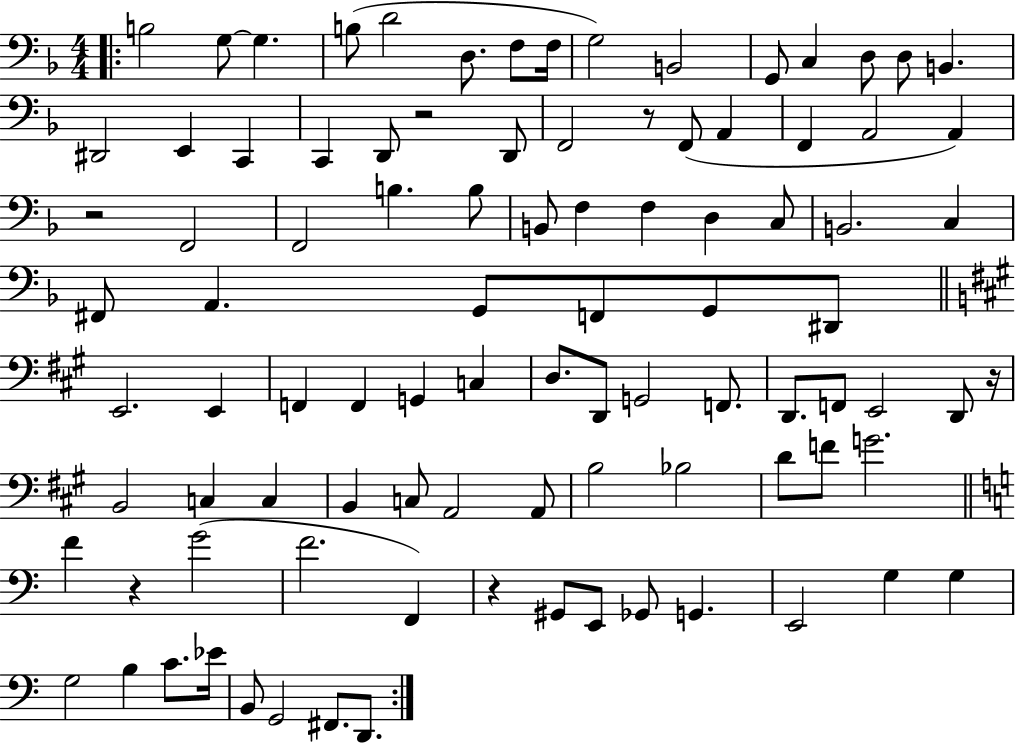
X:1
T:
M:4/4
L:1/8
K:F clef=bass
|: =B,4 G,- G,3 | (=B, D4 D,3/2 F, F,/2 | G,4) =B,,4 | G,, C,2 D, D, =B,,3 |
^D,,4 E,,2 C,,2 | C,,2 D,, z4 D,, | F,,4 z (F,, A,,2 | F,,2 A,,4 A,,2) |
z4 F,,4 | F,,4 =B,3 =B, | =B,, F,2 F,2 D,2 C, | =B,,6 C,2 |
^F,, A,,3 G,, =F,, G,, ^D,, ||
K:A clef=bass
E,,6 E,,2 | =F,,2 =F,,2 =G,,2 =C,2 | D,3/2 D,, =G,,4 =F,,3/2 | D,,3/2 =F,, E,,4 D,, z/2 |
B,,4 =C,2 =C,2 | B,,2 =C, A,,4 A,, | B,4 _B,4 | D =F =G6 ||
K:Am clef=bass
F2 z2 (G4 | F6 F,,2) | z2 ^G,, E,, _G,, =G,,3 | E,,4 G,2 G,2 |
G,4 B,2 C3/2 _E/2 | B,, G,,4 ^F,,3/2 D,,3/2 :|